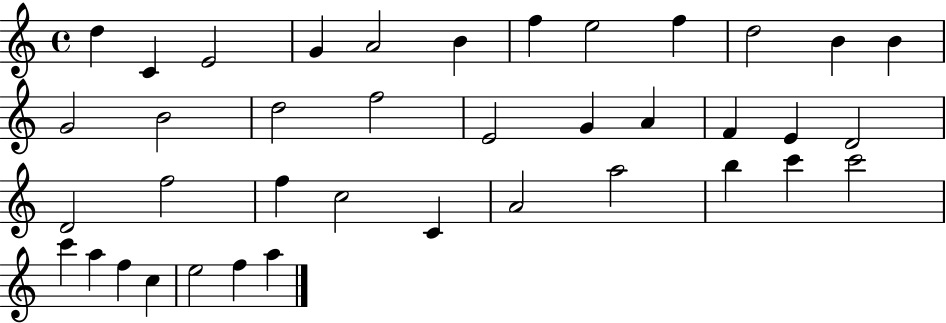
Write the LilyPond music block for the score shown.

{
  \clef treble
  \time 4/4
  \defaultTimeSignature
  \key c \major
  d''4 c'4 e'2 | g'4 a'2 b'4 | f''4 e''2 f''4 | d''2 b'4 b'4 | \break g'2 b'2 | d''2 f''2 | e'2 g'4 a'4 | f'4 e'4 d'2 | \break d'2 f''2 | f''4 c''2 c'4 | a'2 a''2 | b''4 c'''4 c'''2 | \break c'''4 a''4 f''4 c''4 | e''2 f''4 a''4 | \bar "|."
}